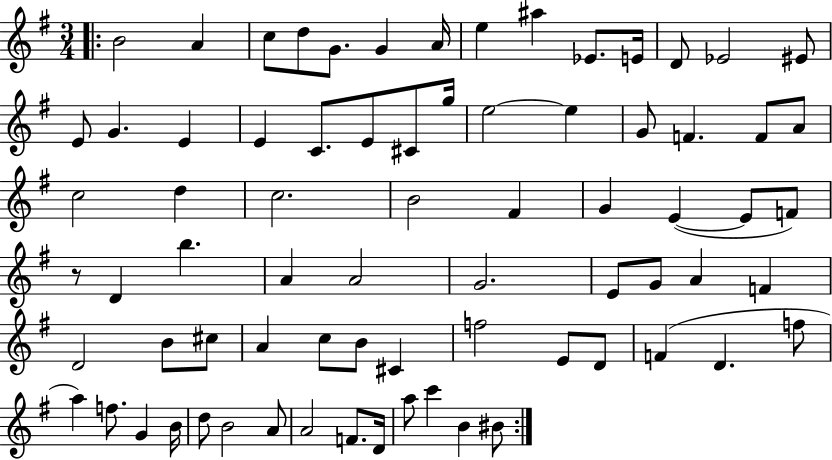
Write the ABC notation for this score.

X:1
T:
M:3/4
L:1/8
K:G
|: B4 A2 | c d G3/2 G2 A/2 | e2 ^a2 _E3/2 =E/2 | D _E4 ^E |
E G3 E2 | E2 C3/2 E ^C g/2 | e4- e2 | G =F3 =F A |
c4 d2 | c6 | B4 F2 | G2 (E2- E =F) |
z D2 b3 | A2 A4 | G6 | E G A2 =F2 |
D4 B ^c | A2 c B ^C2 | =f4 E D | (=F2 D3 =f |
a2) =f3/2 G2 B/2 | d B4 A | A4 =F3/2 D/2 | a c'2 B2 ^B :|